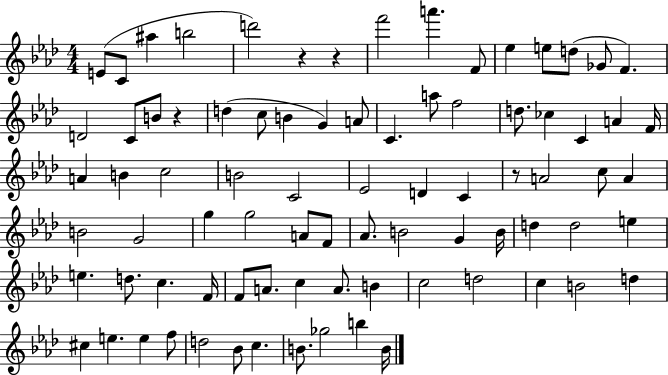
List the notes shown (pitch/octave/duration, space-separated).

E4/e C4/e A#5/q B5/h D6/h R/q R/q F6/h A6/q. F4/e Eb5/q E5/e D5/e Gb4/e F4/q. D4/h C4/e B4/e R/q D5/q C5/e B4/q G4/q A4/e C4/q. A5/e F5/h D5/e. Cb5/q C4/q A4/q F4/s A4/q B4/q C5/h B4/h C4/h Eb4/h D4/q C4/q R/e A4/h C5/e A4/q B4/h G4/h G5/q G5/h A4/e F4/e Ab4/e. B4/h G4/q B4/s D5/q D5/h E5/q E5/q. D5/e. C5/q. F4/s F4/e A4/e. C5/q A4/e. B4/q C5/h D5/h C5/q B4/h D5/q C#5/q E5/q. E5/q F5/e D5/h Bb4/e C5/q. B4/e. Gb5/h B5/q B4/s